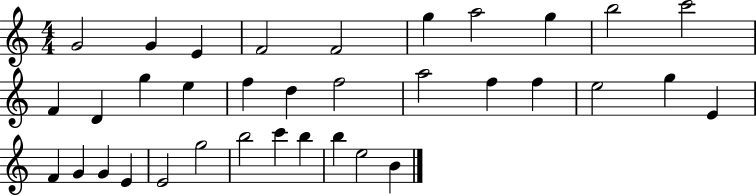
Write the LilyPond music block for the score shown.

{
  \clef treble
  \numericTimeSignature
  \time 4/4
  \key c \major
  g'2 g'4 e'4 | f'2 f'2 | g''4 a''2 g''4 | b''2 c'''2 | \break f'4 d'4 g''4 e''4 | f''4 d''4 f''2 | a''2 f''4 f''4 | e''2 g''4 e'4 | \break f'4 g'4 g'4 e'4 | e'2 g''2 | b''2 c'''4 b''4 | b''4 e''2 b'4 | \break \bar "|."
}